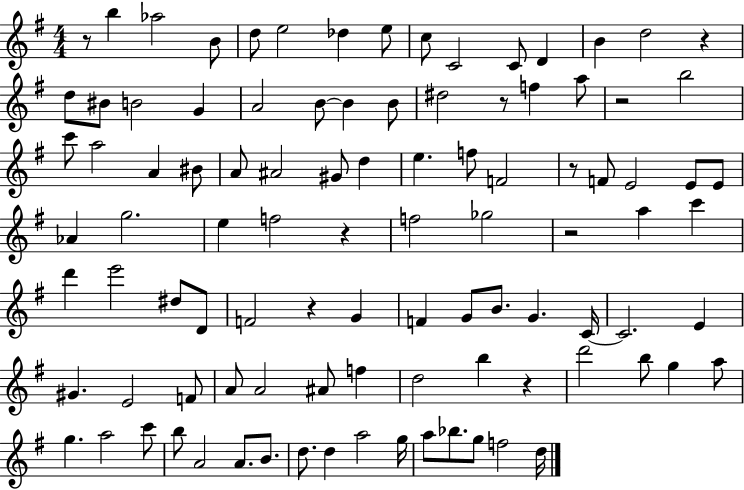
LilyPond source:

{
  \clef treble
  \numericTimeSignature
  \time 4/4
  \key g \major
  r8 b''4 aes''2 b'8 | d''8 e''2 des''4 e''8 | c''8 c'2 c'8 d'4 | b'4 d''2 r4 | \break d''8 bis'8 b'2 g'4 | a'2 b'8~ b'4 b'8 | dis''2 r8 f''4 a''8 | r2 b''2 | \break c'''8 a''2 a'4 bis'8 | a'8 ais'2 gis'8 d''4 | e''4. f''8 f'2 | r8 f'8 e'2 e'8 e'8 | \break aes'4 g''2. | e''4 f''2 r4 | f''2 ges''2 | r2 a''4 c'''4 | \break d'''4 e'''2 dis''8 d'8 | f'2 r4 g'4 | f'4 g'8 b'8. g'4. c'16~ | c'2. e'4 | \break gis'4. e'2 f'8 | a'8 a'2 ais'8 f''4 | d''2 b''4 r4 | d'''2 b''8 g''4 a''8 | \break g''4. a''2 c'''8 | b''8 a'2 a'8. b'8. | d''8. d''4 a''2 g''16 | a''8 bes''8. g''8 f''2 d''16 | \break \bar "|."
}